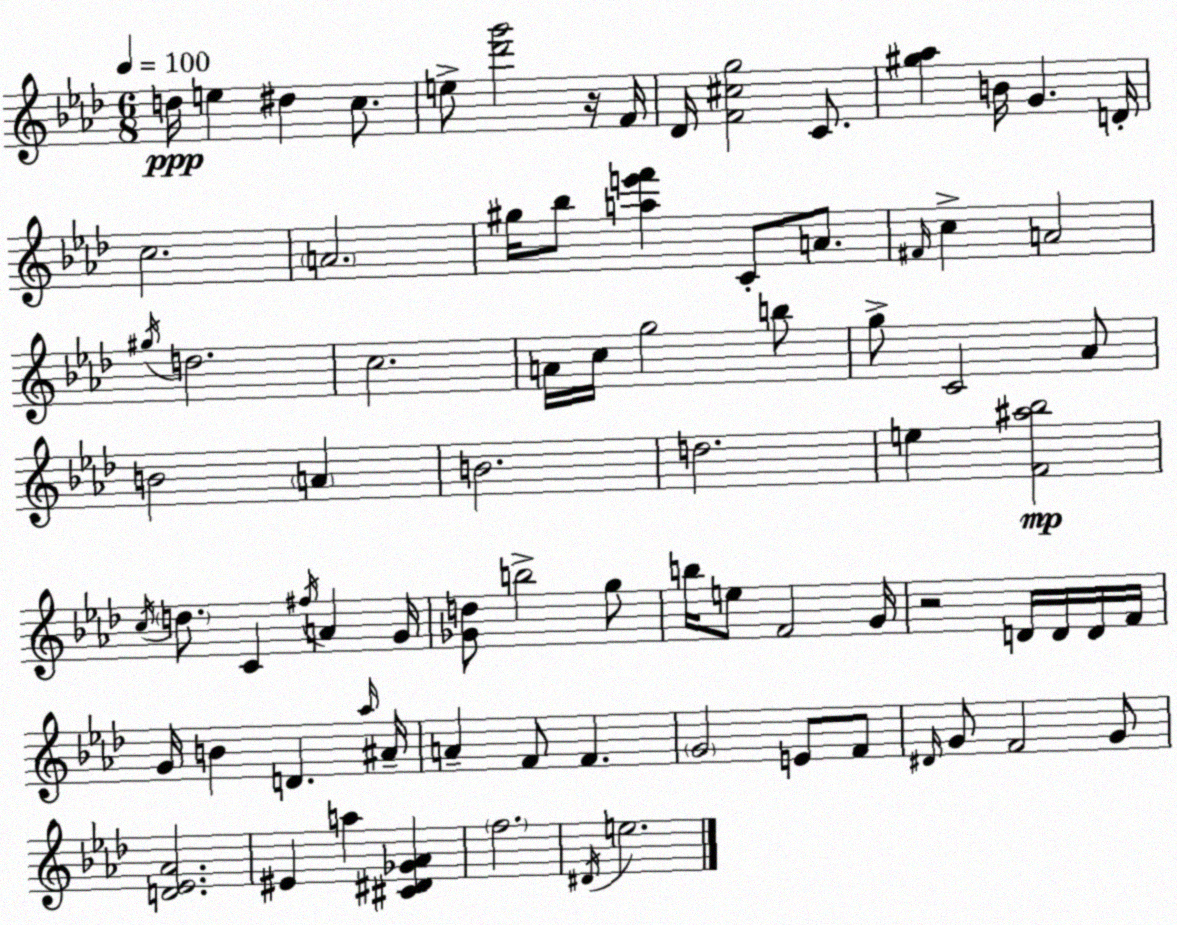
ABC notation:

X:1
T:
M:6/8
L:1/8
Q:1/4=100
K:Ab
!ppp!=d/2 =e2 ^d2 c3/2 | !accent!=e [d'g']4 z/2 F/2 | D/2 [F^cg]4 =C3/2 | [^ga]2 =B/2 =G3 .=D/2 |
c6 | =A6 | ^g/2 b [=a=e'f']2 .C =A3/2 | {^F/2} !accent!c2 =A4 |
{/^g/2} =d6 | c6 | =A/2 c/2 g4 =b | !accent!g C4 A |
=B4 =A2 | =B6 | =d6 | =e2 !mp![F^ab]4 |
{/c/2} =d3/2 C2 {/^f/2} =A2 G/2 | [_G=d] !accent!=b4 =g | =b/2 =e F4 G/2 | z4 =D/2 =D/2 =D/2 F/2 |
G/2 =B2 =D3 {a/2} !tenuto!^A/2 | !tenuto!=A2 F F3 | G4 =E F | {^D/2} G F4 G |
[=DEA]6 | ^E2 =a2 [^C^D_G_A]2 | f6 | {/^D/2} =e6 |]